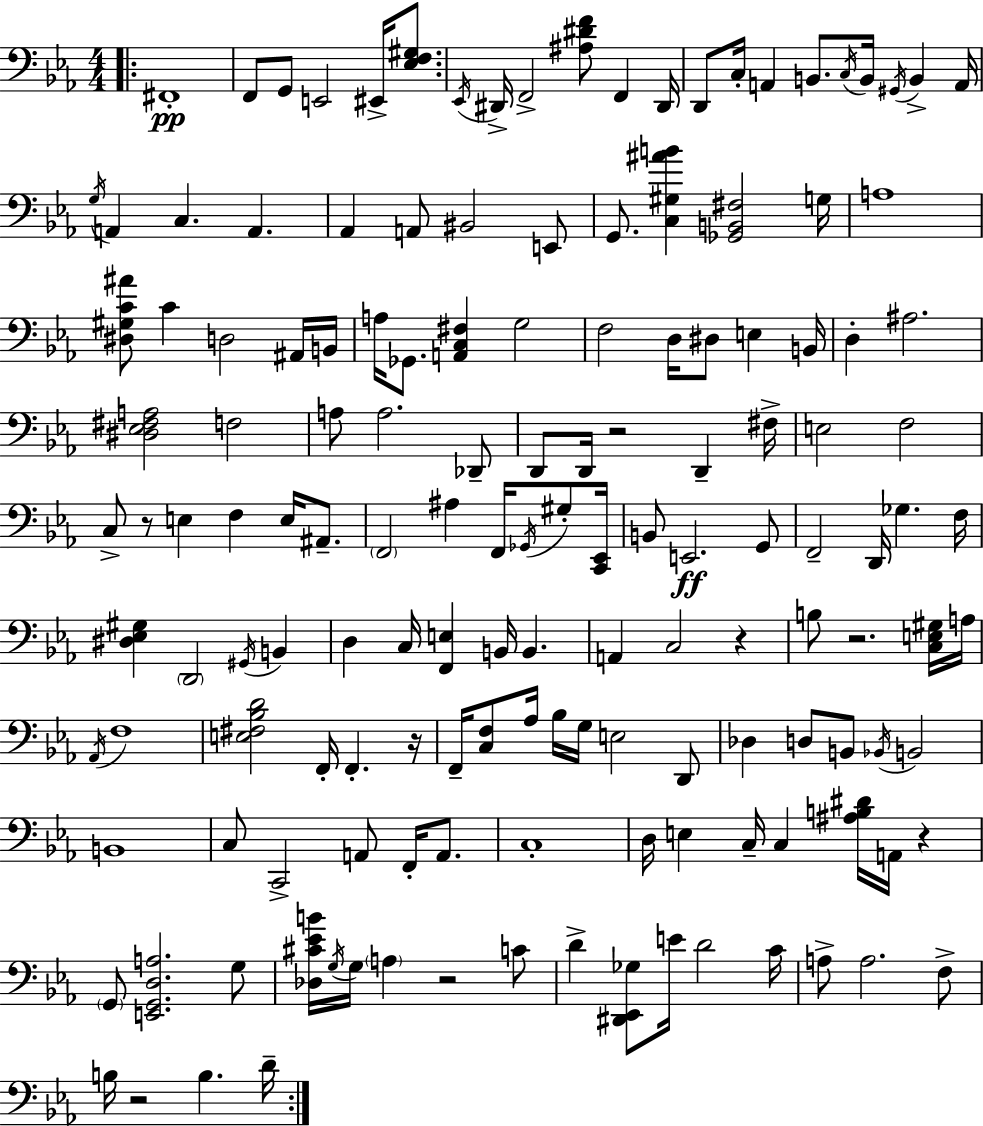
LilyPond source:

{
  \clef bass
  \numericTimeSignature
  \time 4/4
  \key c \minor
  \repeat volta 2 { \bar ".|:" fis,1-.\pp | f,8 g,8 e,2 eis,16-> <ees f gis>8. | \acciaccatura { ees,16 } dis,16-> f,2-> <ais dis' f'>8 f,4 dis,16 | d,8 c16-. a,4 b,8. \acciaccatura { c16 } b,16 \acciaccatura { gis,16 } b,4-> a,16 | \break \acciaccatura { g16 } a,4 c4. a,4. | aes,4 a,8 bis,2 e,8 | g,8. <c gis ais' b'>4 <ges, b, fis>2 g16 | a1 | \break <dis gis c' ais'>8 c'4 d2 ais,16 b,16 | a16 ges,8. <a, c fis>4 g2 | f2 d16 dis8 e4 b,16 | d4-. ais2. | \break <dis ees fis a>2 f2 | a8 a2. des,8-- | d,8 d,16 r2 d,4-- fis16-> | e2 f2 | \break c8-> r8 e4 f4 e16 ais,8.-- | \parenthesize f,2 ais4 f,16 \acciaccatura { ges,16 } gis8-. <c, ees,>16 | b,8 e,2.\ff g,8 | f,2-- d,16 ges4. f16 | \break <dis ees gis>4 \parenthesize d,2 \acciaccatura { gis,16 } b,4 | d4 c16 <f, e>4 b,16 b,4. | a,4 c2 r4 | b8 r2. <c e gis>16 a16 | \break \acciaccatura { aes,16 } f1 | <e fis bes d'>2 f,16-. f,4.-. r16 | f,16-- <c f>8 aes16 bes16 g16 e2 d,8 | des4 d8 b,8 \acciaccatura { bes,16 } b,2 | \break b,1 | c8 c,2-> a,8 f,16-. a,8. | c1-. | d16 e4 c16-- c4 <ais b dis'>16 a,16 r4 | \break \parenthesize g,8 <e, g, d a>2. g8 | <des cis' ees' b'>16 \acciaccatura { g16 } g16 \parenthesize a4 r2 c'8 | d'4-> <dis, ees, ges>8 e'16 d'2 c'16 | a8-> a2. f8-> | \break b16 r2 b4. d'16-- | }
}